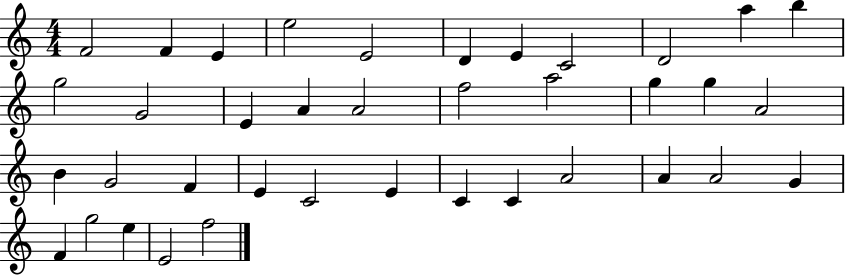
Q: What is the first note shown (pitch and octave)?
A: F4